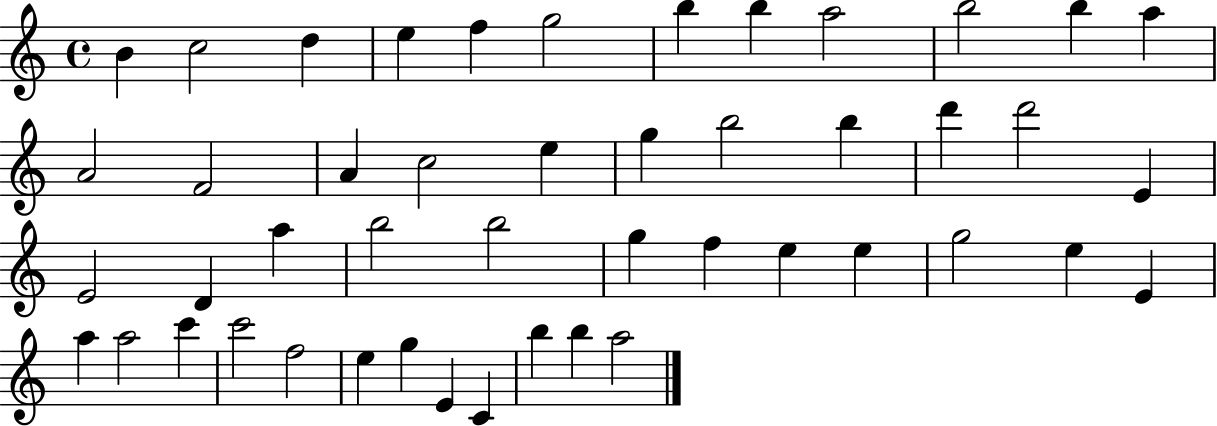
X:1
T:
M:C
L:1/8
K:C
B2 c4 d2 | e2 f2 g4 | b2 b2 a4 | b4 b2 a2 |
A4 F4 | A2 c4 e2 | g2 b4 b2 | d'2 d'4 E2 |
E4 D2 a2 | b4 b4 | g2 f2 e2 e2 | g4 e2 E2 |
a2 a4 c'2 | c'4 f4 | e2 g2 E2 C2 | b2 b2 a4 |]